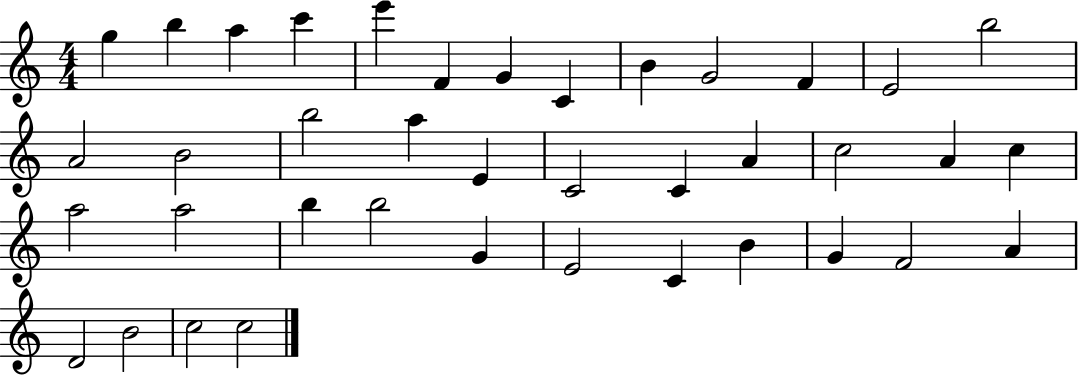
G5/q B5/q A5/q C6/q E6/q F4/q G4/q C4/q B4/q G4/h F4/q E4/h B5/h A4/h B4/h B5/h A5/q E4/q C4/h C4/q A4/q C5/h A4/q C5/q A5/h A5/h B5/q B5/h G4/q E4/h C4/q B4/q G4/q F4/h A4/q D4/h B4/h C5/h C5/h